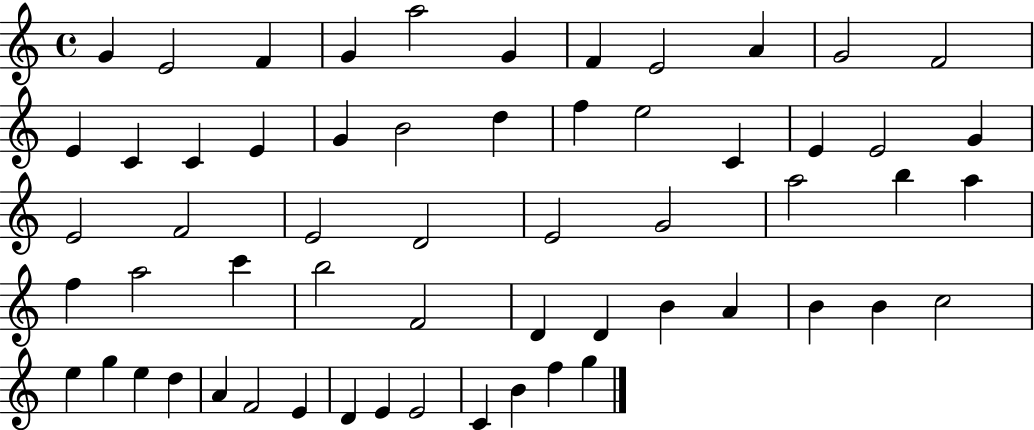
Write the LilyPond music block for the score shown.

{
  \clef treble
  \time 4/4
  \defaultTimeSignature
  \key c \major
  g'4 e'2 f'4 | g'4 a''2 g'4 | f'4 e'2 a'4 | g'2 f'2 | \break e'4 c'4 c'4 e'4 | g'4 b'2 d''4 | f''4 e''2 c'4 | e'4 e'2 g'4 | \break e'2 f'2 | e'2 d'2 | e'2 g'2 | a''2 b''4 a''4 | \break f''4 a''2 c'''4 | b''2 f'2 | d'4 d'4 b'4 a'4 | b'4 b'4 c''2 | \break e''4 g''4 e''4 d''4 | a'4 f'2 e'4 | d'4 e'4 e'2 | c'4 b'4 f''4 g''4 | \break \bar "|."
}